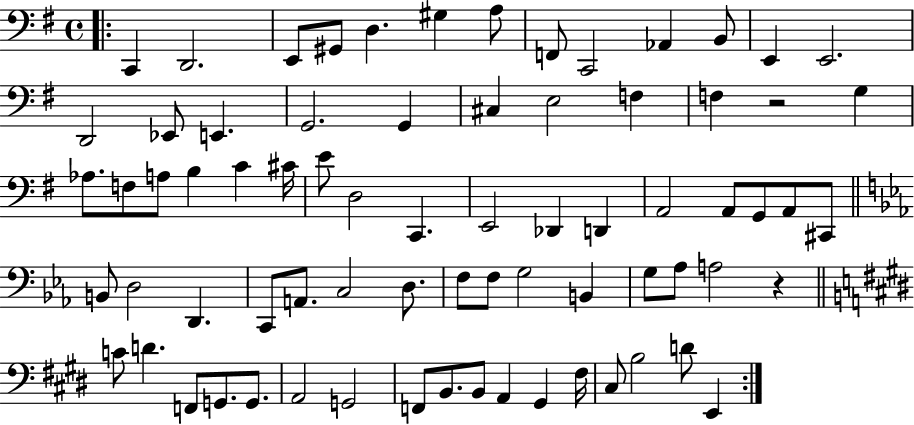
C2/q D2/h. E2/e G#2/e D3/q. G#3/q A3/e F2/e C2/h Ab2/q B2/e E2/q E2/h. D2/h Eb2/e E2/q. G2/h. G2/q C#3/q E3/h F3/q F3/q R/h G3/q Ab3/e. F3/e A3/e B3/q C4/q C#4/s E4/e D3/h C2/q. E2/h Db2/q D2/q A2/h A2/e G2/e A2/e C#2/e B2/e D3/h D2/q. C2/e A2/e. C3/h D3/e. F3/e F3/e G3/h B2/q G3/e Ab3/e A3/h R/q C4/e D4/q. F2/e G2/e. G2/e. A2/h G2/h F2/e B2/e. B2/e A2/q G#2/q F#3/s C#3/e B3/h D4/e E2/q